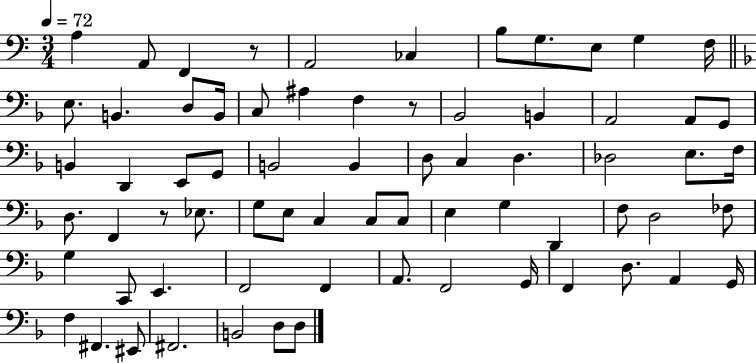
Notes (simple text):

A3/q A2/e F2/q R/e A2/h Cb3/q B3/e G3/e. E3/e G3/q F3/s E3/e. B2/q. D3/e B2/s C3/e A#3/q F3/q R/e Bb2/h B2/q A2/h A2/e G2/e B2/q D2/q E2/e G2/e B2/h B2/q D3/e C3/q D3/q. Db3/h E3/e. F3/s D3/e. F2/q R/e Eb3/e. G3/e E3/e C3/q C3/e C3/e E3/q G3/q D2/q F3/e D3/h Fb3/e G3/q C2/e E2/q. F2/h F2/q A2/e. F2/h G2/s F2/q D3/e. A2/q G2/s F3/q F#2/q. E#2/e F#2/h. B2/h D3/e D3/e